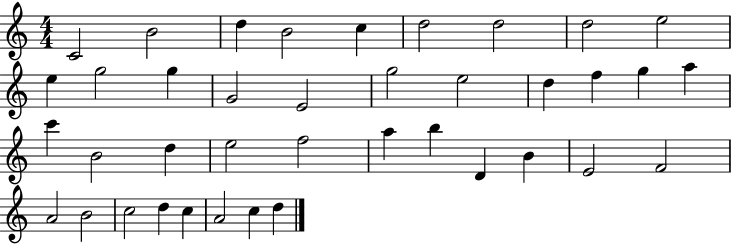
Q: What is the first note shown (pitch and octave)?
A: C4